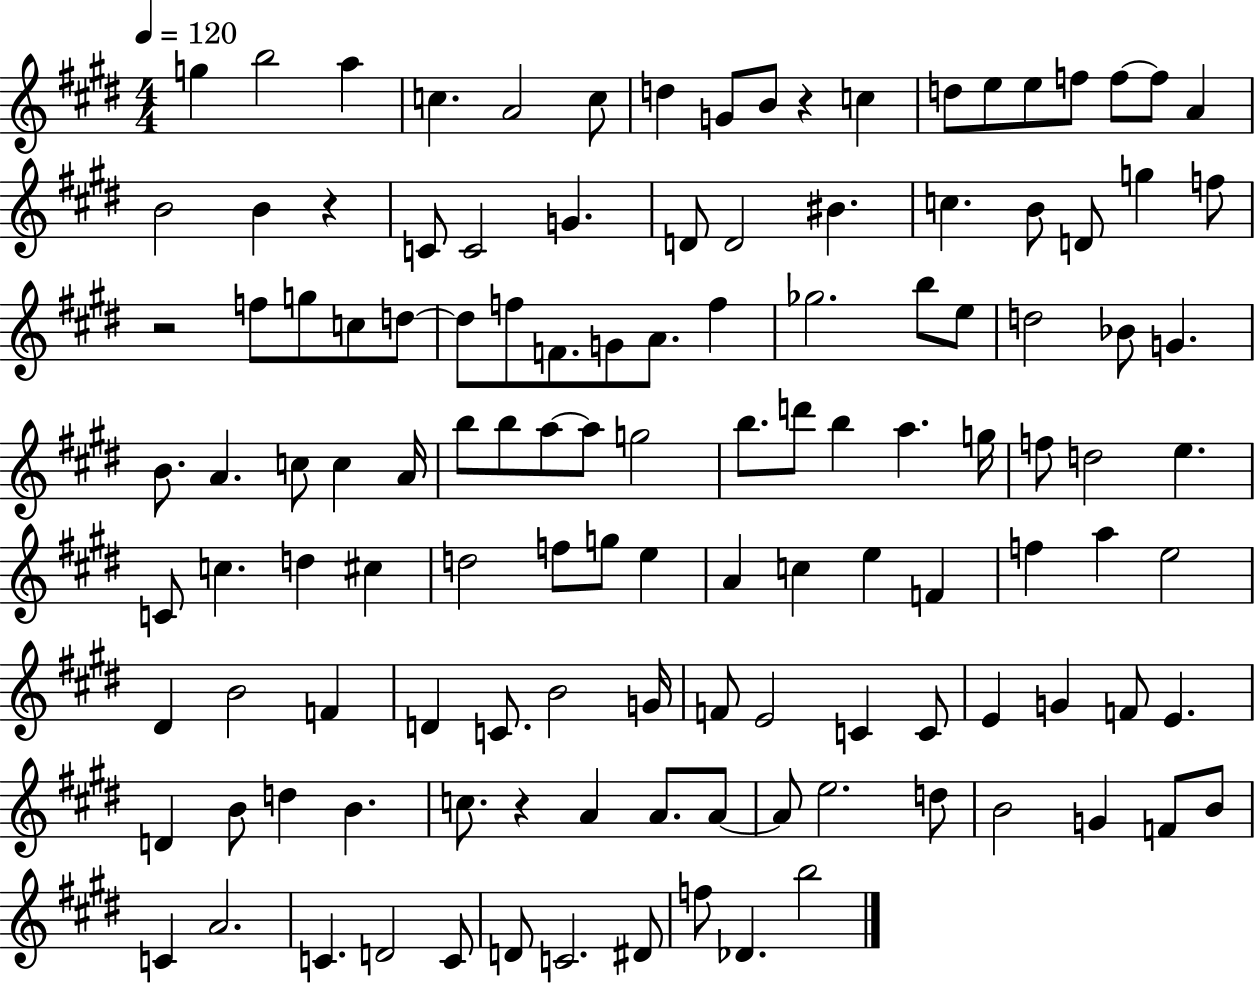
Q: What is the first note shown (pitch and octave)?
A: G5